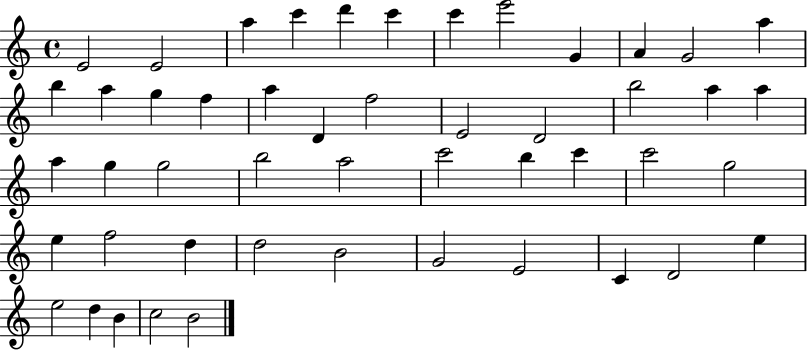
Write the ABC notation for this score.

X:1
T:
M:C
L:1/8
K:C
E4 E4 | a2 c'2 d'2 c'2 | c'2 e'4 G2 | A2 G4 a2 |
b2 a2 g2 f2 | a2 D2 f4 | E4 D4 | b4 a2 a2 |
a2 g2 g4 | b4 a4 | c'4 b2 c'2 | c'4 g4 |
e2 f4 d2 | d4 B4 | G4 E4 | C2 D4 e2 |
e4 d2 B2 | c4 B4 |]